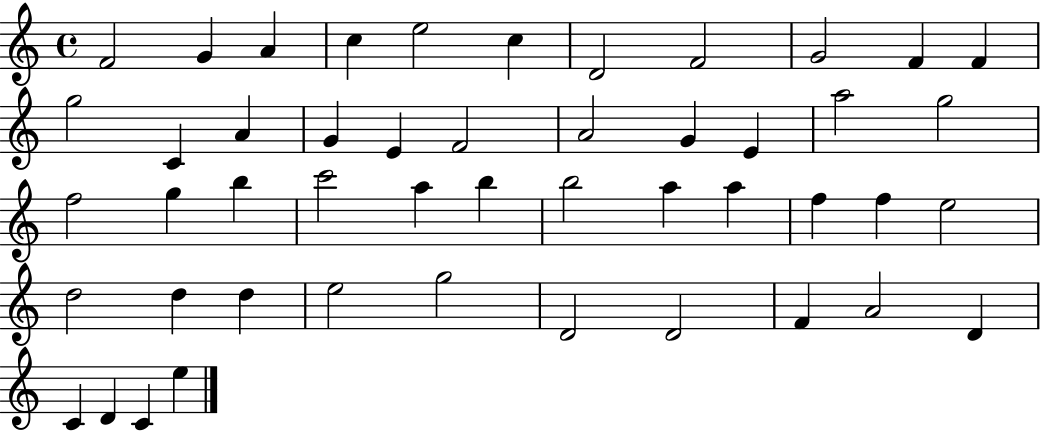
{
  \clef treble
  \time 4/4
  \defaultTimeSignature
  \key c \major
  f'2 g'4 a'4 | c''4 e''2 c''4 | d'2 f'2 | g'2 f'4 f'4 | \break g''2 c'4 a'4 | g'4 e'4 f'2 | a'2 g'4 e'4 | a''2 g''2 | \break f''2 g''4 b''4 | c'''2 a''4 b''4 | b''2 a''4 a''4 | f''4 f''4 e''2 | \break d''2 d''4 d''4 | e''2 g''2 | d'2 d'2 | f'4 a'2 d'4 | \break c'4 d'4 c'4 e''4 | \bar "|."
}